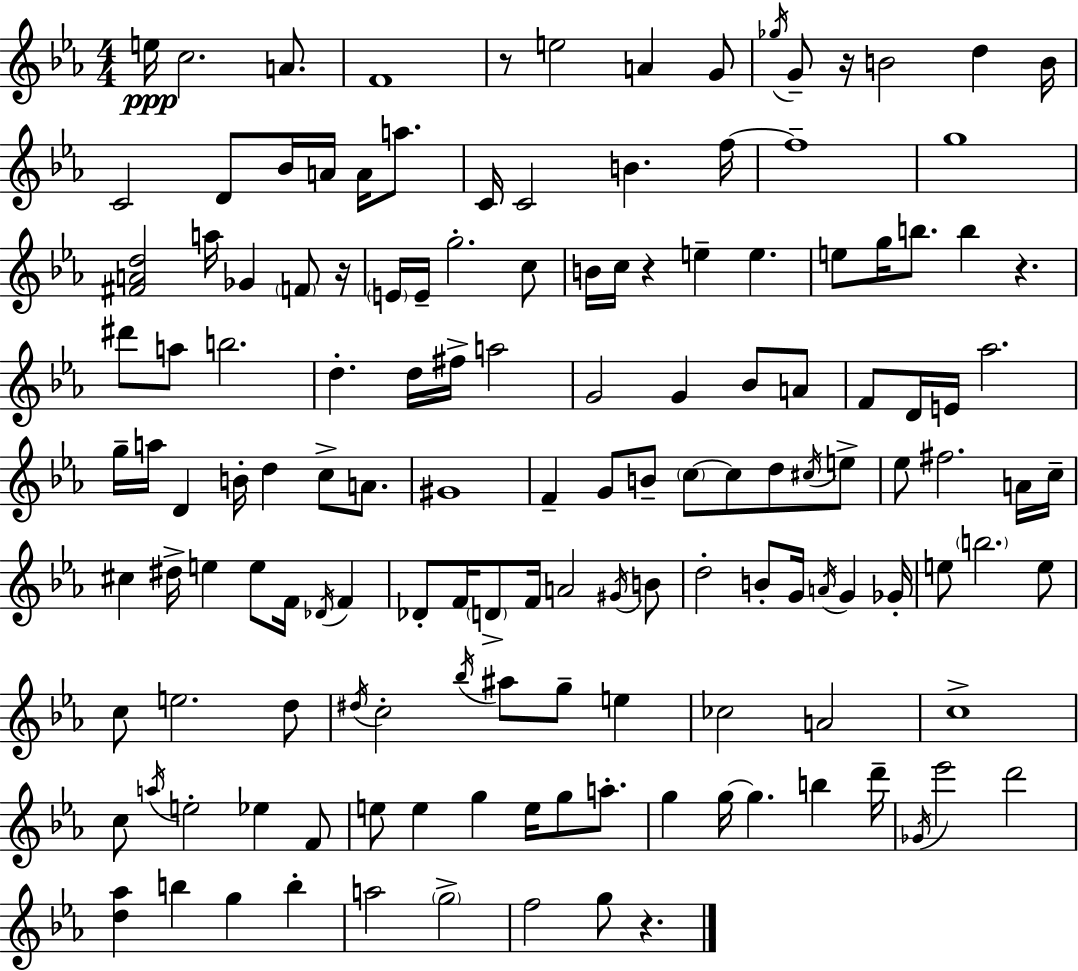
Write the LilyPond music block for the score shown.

{
  \clef treble
  \numericTimeSignature
  \time 4/4
  \key c \minor
  e''16\ppp c''2. a'8. | f'1 | r8 e''2 a'4 g'8 | \acciaccatura { ges''16 } g'8-- r16 b'2 d''4 b'16 | \break c'2 d'8 bes'16 a'16 a'16 a''8. | c'16 c'2 b'4. f''16~ | f''1-- | g''1 | \break <fis' a' d''>2 a''16 ges'4 \parenthesize f'8 r16 | \parenthesize e'16 e'16-- g''2.-. c''8 | b'16 c''16 r4 e''4-- e''4. | e''8 g''16 b''8. b''4 r4. | \break dis'''8 a''8 b''2. | d''4.-. d''16 fis''16-> a''2 | g'2 g'4 bes'8 a'8 | f'8 d'16 e'16 aes''2. | \break g''16-- a''16 d'4 b'16-. d''4 c''8-> a'8. | gis'1 | f'4-- g'8 b'8-- \parenthesize c''8~ c''8 d''8 \acciaccatura { cis''16 } e''8-> | ees''8 fis''2. a'16 c''16-- | \break cis''4 dis''16-> e''4 e''8 f'16 \acciaccatura { des'16 } f'4 | des'8-. f'16 \parenthesize d'8-> f'16 a'2 \acciaccatura { gis'16 } b'8 | d''2-. b'8-. g'16 \acciaccatura { a'16 } g'4 ges'16-. | e''8 \parenthesize b''2. e''8 | \break c''8 e''2. d''8 | \acciaccatura { dis''16 } c''2-. \acciaccatura { bes''16 } ais''8 g''8-- e''4 | ces''2 a'2 | c''1-> | \break c''8 \acciaccatura { a''16 } e''2-. ees''4 f'8 | e''8 e''4 g''4 e''16 g''8 a''8.-. | g''4 g''16~ g''4. b''4 d'''16-- | \acciaccatura { ges'16 } ees'''2 d'''2 | \break <d'' aes''>4 b''4 g''4 b''4-. | a''2 \parenthesize g''2-> | f''2 g''8 r4. | \bar "|."
}